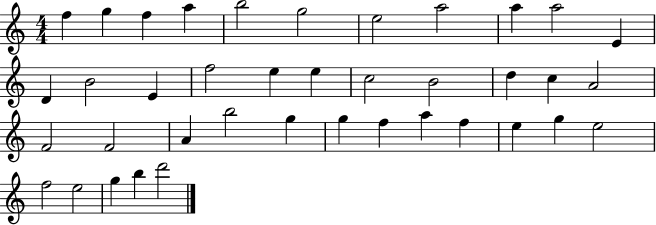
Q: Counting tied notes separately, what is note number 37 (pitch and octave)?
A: G5